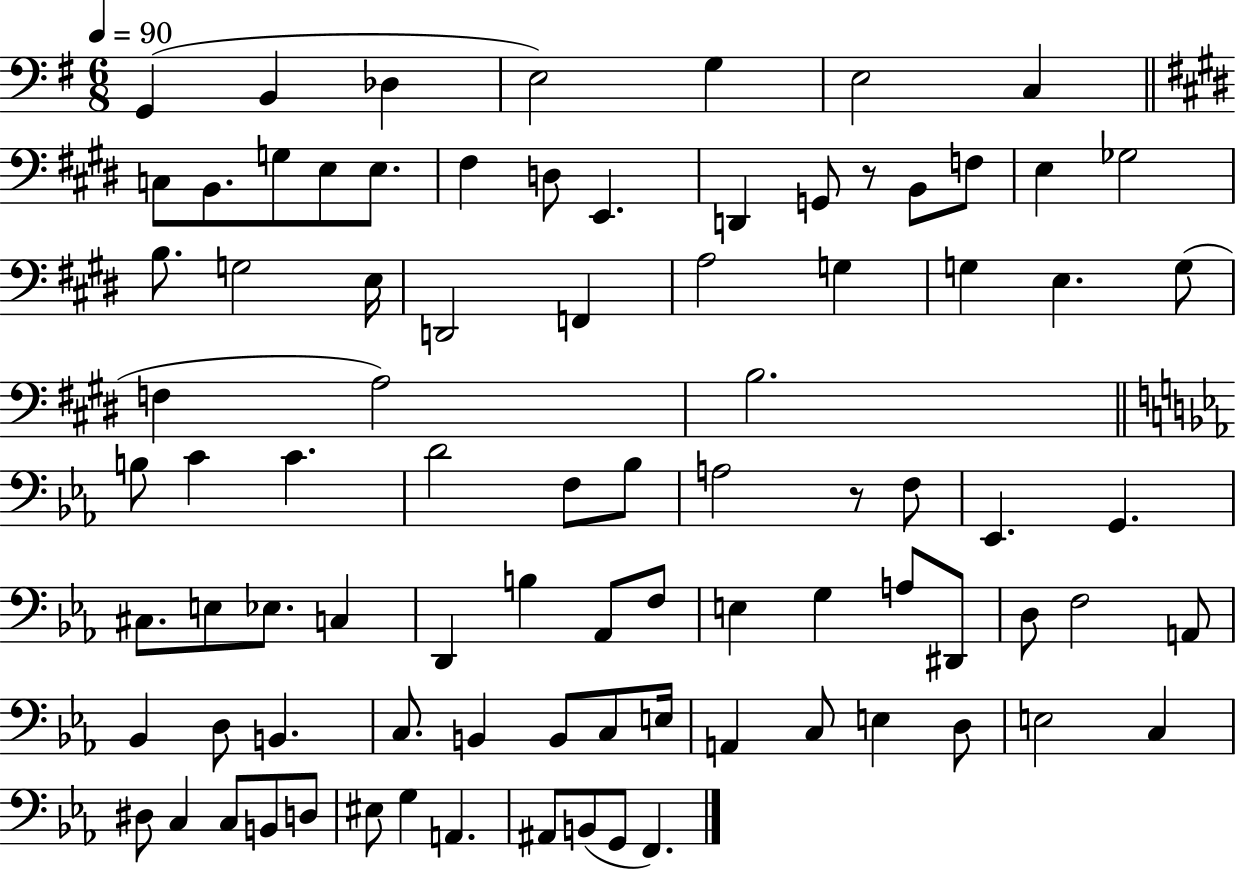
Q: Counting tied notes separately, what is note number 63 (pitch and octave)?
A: C3